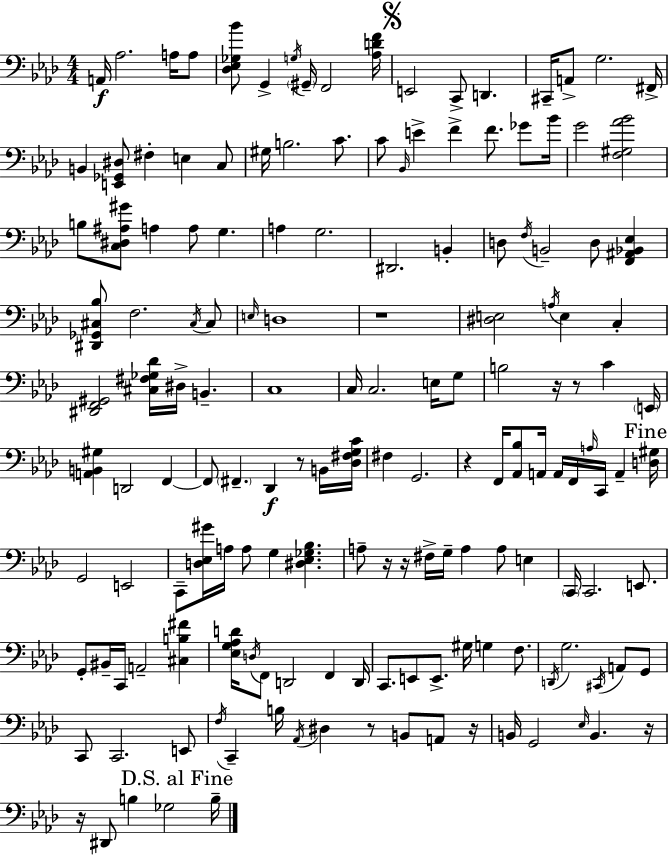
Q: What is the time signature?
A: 4/4